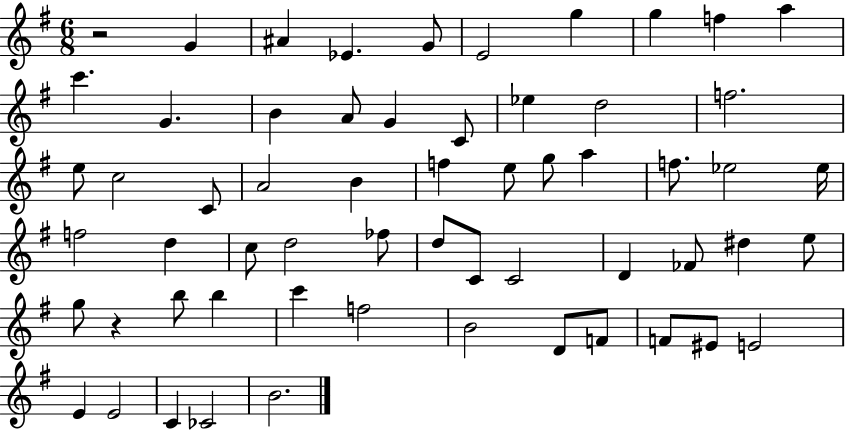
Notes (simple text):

R/h G4/q A#4/q Eb4/q. G4/e E4/h G5/q G5/q F5/q A5/q C6/q. G4/q. B4/q A4/e G4/q C4/e Eb5/q D5/h F5/h. E5/e C5/h C4/e A4/h B4/q F5/q E5/e G5/e A5/q F5/e. Eb5/h Eb5/s F5/h D5/q C5/e D5/h Fb5/e D5/e C4/e C4/h D4/q Fb4/e D#5/q E5/e G5/e R/q B5/e B5/q C6/q F5/h B4/h D4/e F4/e F4/e E#4/e E4/h E4/q E4/h C4/q Cb4/h B4/h.